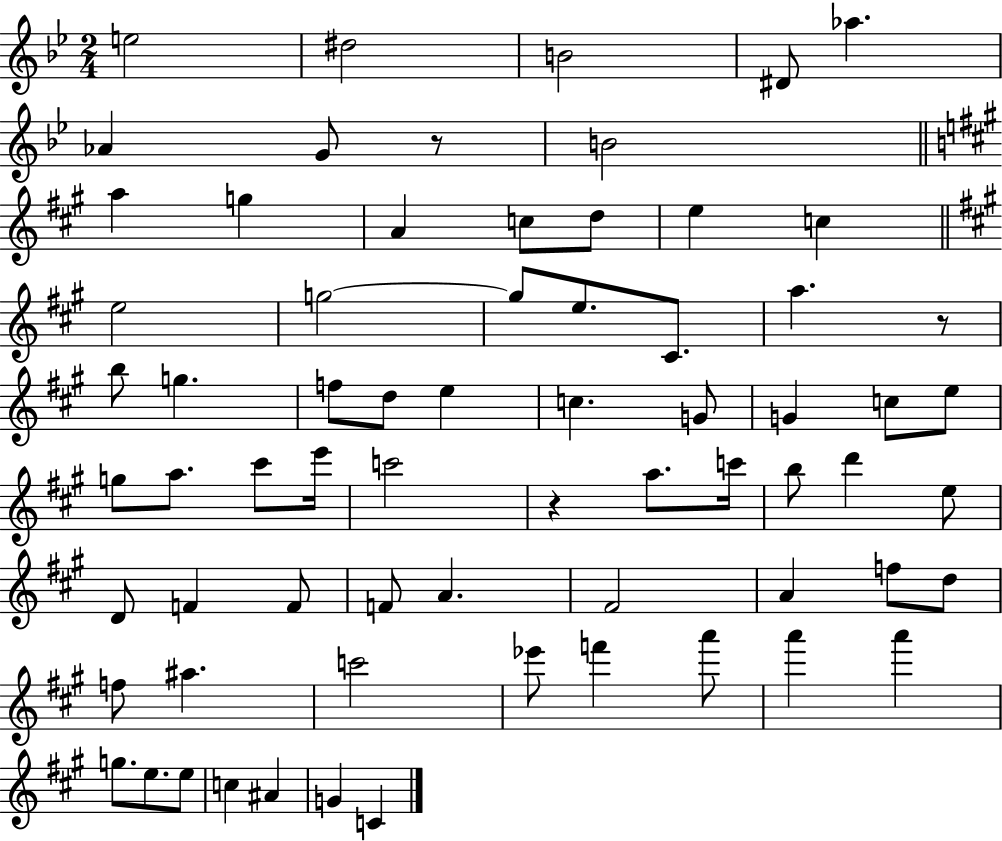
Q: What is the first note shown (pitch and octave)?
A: E5